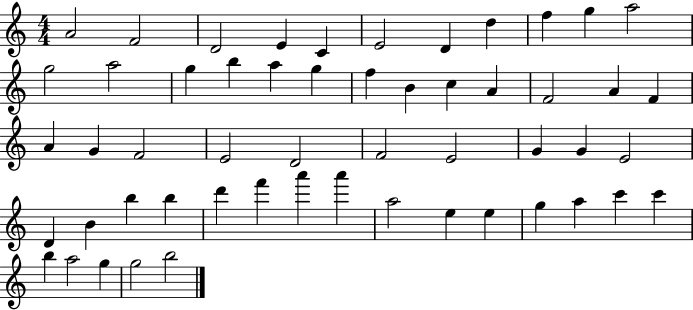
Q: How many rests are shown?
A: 0